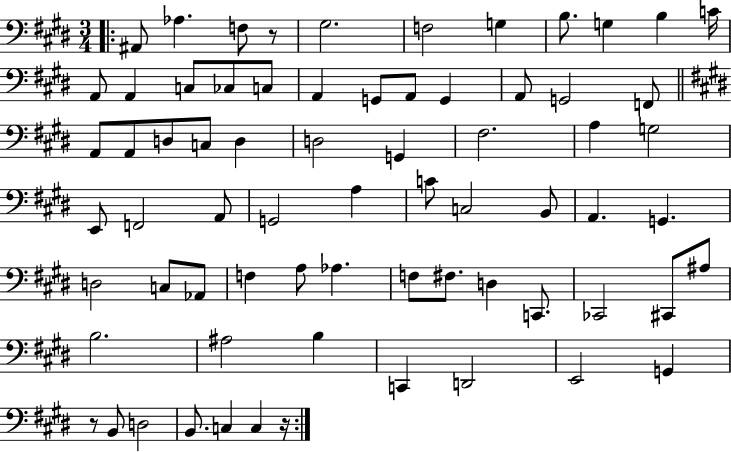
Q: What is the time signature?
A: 3/4